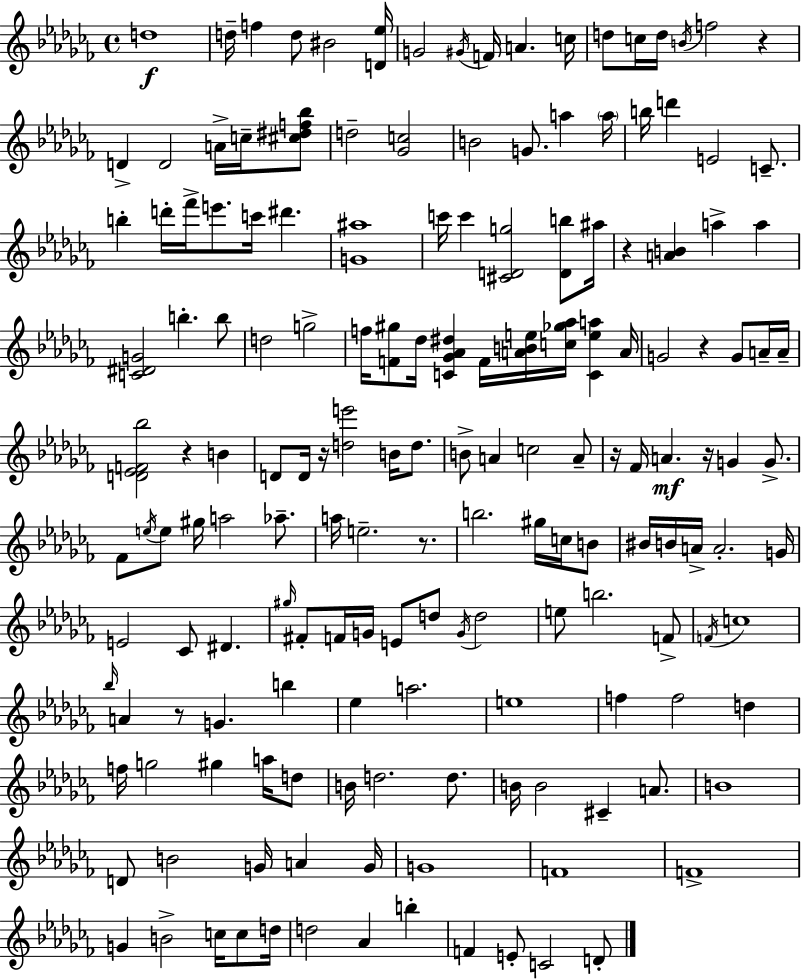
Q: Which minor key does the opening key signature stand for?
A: Ab minor